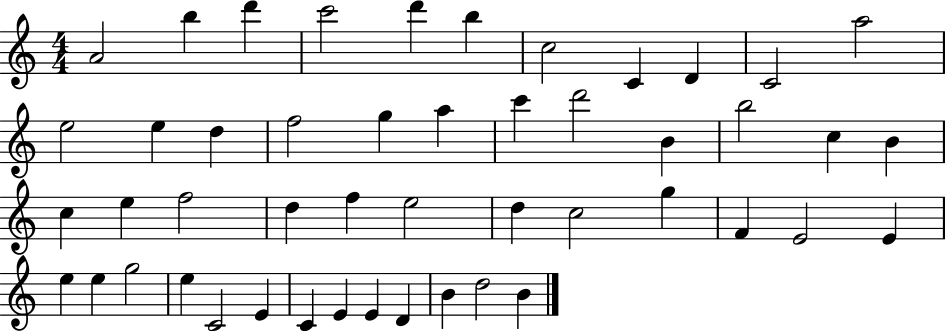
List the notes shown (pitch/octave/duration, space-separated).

A4/h B5/q D6/q C6/h D6/q B5/q C5/h C4/q D4/q C4/h A5/h E5/h E5/q D5/q F5/h G5/q A5/q C6/q D6/h B4/q B5/h C5/q B4/q C5/q E5/q F5/h D5/q F5/q E5/h D5/q C5/h G5/q F4/q E4/h E4/q E5/q E5/q G5/h E5/q C4/h E4/q C4/q E4/q E4/q D4/q B4/q D5/h B4/q